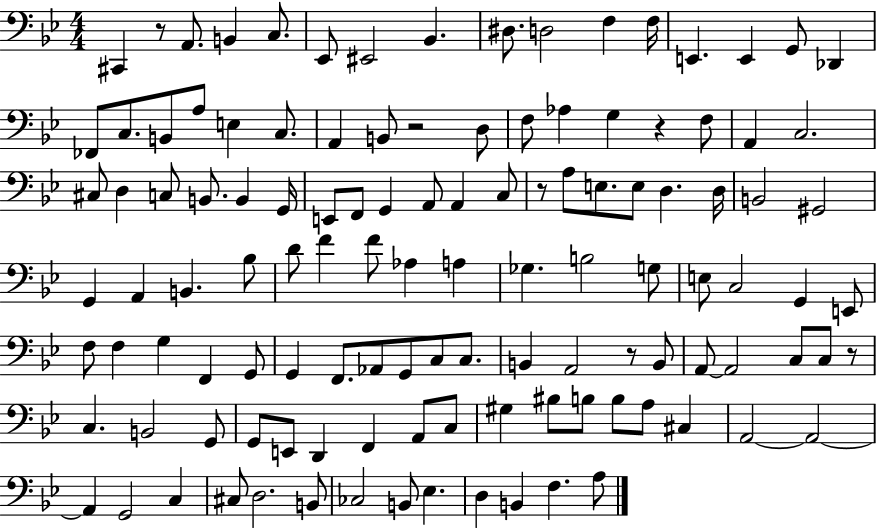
C#2/q R/e A2/e. B2/q C3/e. Eb2/e E#2/h Bb2/q. D#3/e. D3/h F3/q F3/s E2/q. E2/q G2/e Db2/q Fb2/e C3/e. B2/e A3/e E3/q C3/e. A2/q B2/e R/h D3/e F3/e Ab3/q G3/q R/q F3/e A2/q C3/h. C#3/e D3/q C3/e B2/e. B2/q G2/s E2/e F2/e G2/q A2/e A2/q C3/e R/e A3/e E3/e. E3/e D3/q. D3/s B2/h G#2/h G2/q A2/q B2/q. Bb3/e D4/e F4/q F4/e Ab3/q A3/q Gb3/q. B3/h G3/e E3/e C3/h G2/q E2/e F3/e F3/q G3/q F2/q G2/e G2/q F2/e. Ab2/e G2/e C3/e C3/e. B2/q A2/h R/e B2/e A2/e A2/h C3/e C3/e R/e C3/q. B2/h G2/e G2/e E2/e D2/q F2/q A2/e C3/e G#3/q B#3/e B3/e B3/e A3/e C#3/q A2/h A2/h A2/q G2/h C3/q C#3/e D3/h. B2/e Cb3/h B2/e Eb3/q. D3/q B2/q F3/q. A3/e